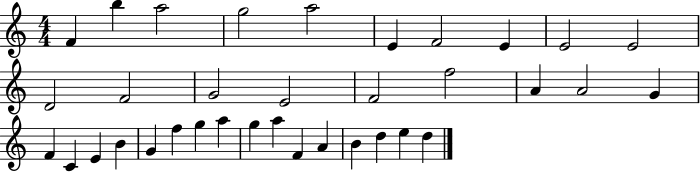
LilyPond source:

{
  \clef treble
  \numericTimeSignature
  \time 4/4
  \key c \major
  f'4 b''4 a''2 | g''2 a''2 | e'4 f'2 e'4 | e'2 e'2 | \break d'2 f'2 | g'2 e'2 | f'2 f''2 | a'4 a'2 g'4 | \break f'4 c'4 e'4 b'4 | g'4 f''4 g''4 a''4 | g''4 a''4 f'4 a'4 | b'4 d''4 e''4 d''4 | \break \bar "|."
}